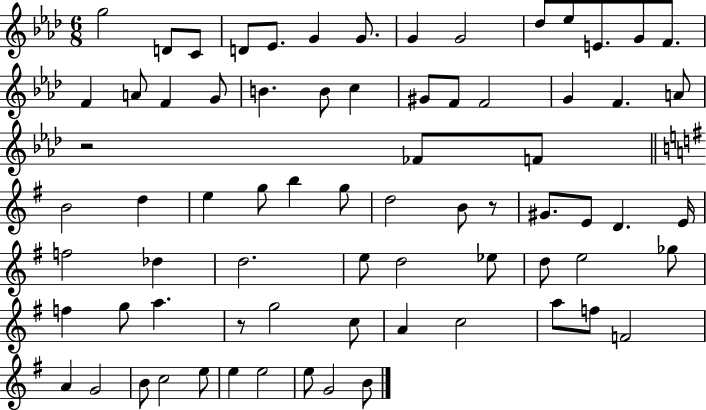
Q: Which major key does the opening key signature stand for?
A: Ab major